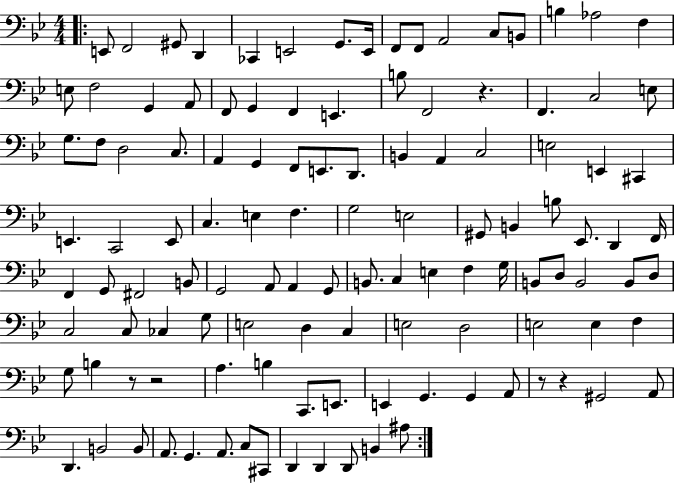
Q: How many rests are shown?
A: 5